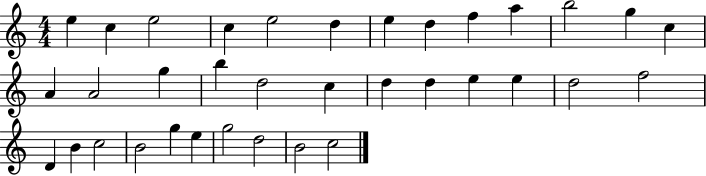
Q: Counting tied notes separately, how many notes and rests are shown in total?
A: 35